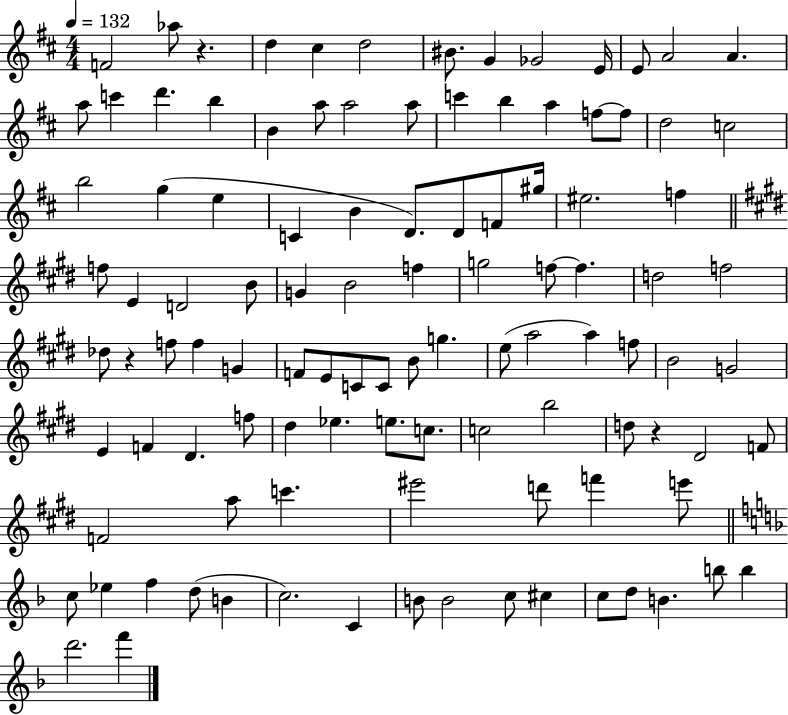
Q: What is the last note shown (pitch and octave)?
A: F6